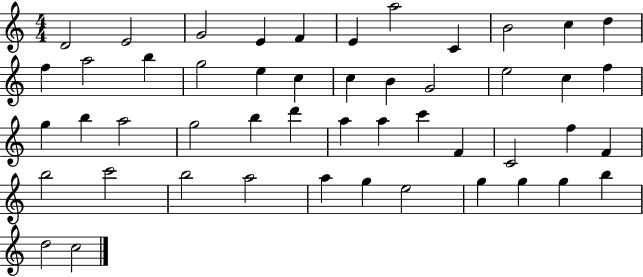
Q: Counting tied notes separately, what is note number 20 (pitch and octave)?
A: G4